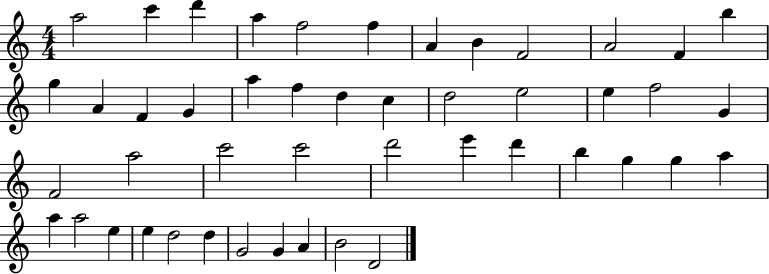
A5/h C6/q D6/q A5/q F5/h F5/q A4/q B4/q F4/h A4/h F4/q B5/q G5/q A4/q F4/q G4/q A5/q F5/q D5/q C5/q D5/h E5/h E5/q F5/h G4/q F4/h A5/h C6/h C6/h D6/h E6/q D6/q B5/q G5/q G5/q A5/q A5/q A5/h E5/q E5/q D5/h D5/q G4/h G4/q A4/q B4/h D4/h